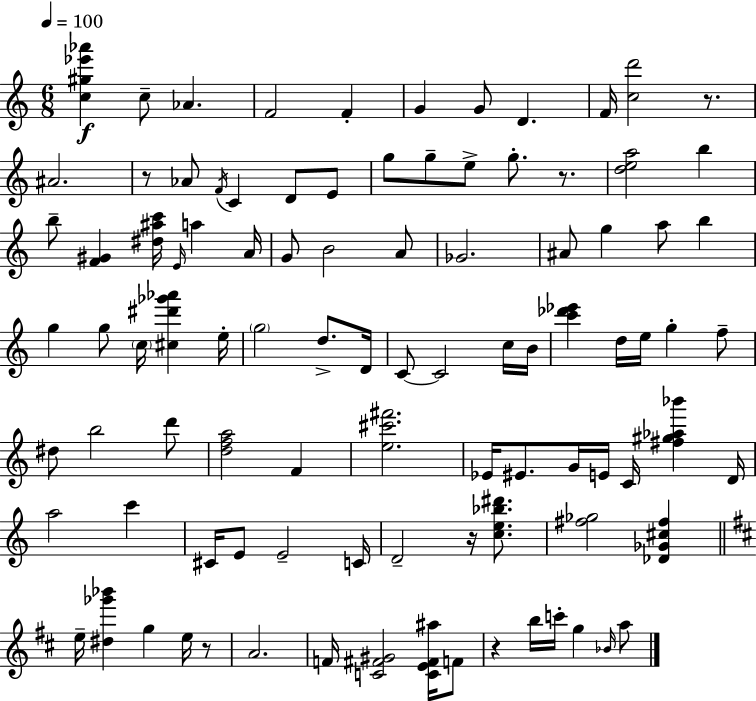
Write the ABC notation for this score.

X:1
T:
M:6/8
L:1/8
Q:1/4=100
K:C
!f![c^g_e'_a']2 !tenuto!c _A3 | F4 .F2 | G2 G D3 | F/2 [cd']4 z3/2 |
^A6 | z _A {/F/2} C2 D E | g !tenuto!g !accent!e .g3/2 z3/2 | [dea]4 b2 |
!tenuto!b [F^G]2 [^d^ac']/2 {E/2} =a2 =A/2 | G B4 A | _G6 | ^A g2 =a b2 |
g2 g c/2 [^c^d'_g'_a']2 .e/2 | g4 !accent!d3/2 D/2 | C- C4 c/2 B/2 | [c'_d'_e']2 =d/2 =e/2 .g2 !tenuto!f |
^d b4 =d' | [dfa]4 F2 | [e^c'^f']6 | _E/2 ^E3/2 G/2 =E/2 C/2 [^f^g_a_b']2 D/2 |
a4 c'2 | ^C/2 E !tenuto!E4 =C/2 | !tenuto!D4 z/2 [ce_b^d']3/2 | [^f_g]4 [_D_G^c^f]2 ||
K:D
!tenuto!e/2 [^d_g'_b']2 =g2 e/2 z | A6 | =F/2 [=C^F^G]4 [=CE^F^a]/2 =F | z2 b/2 .=c'/2 g2 {_B/2} a |]